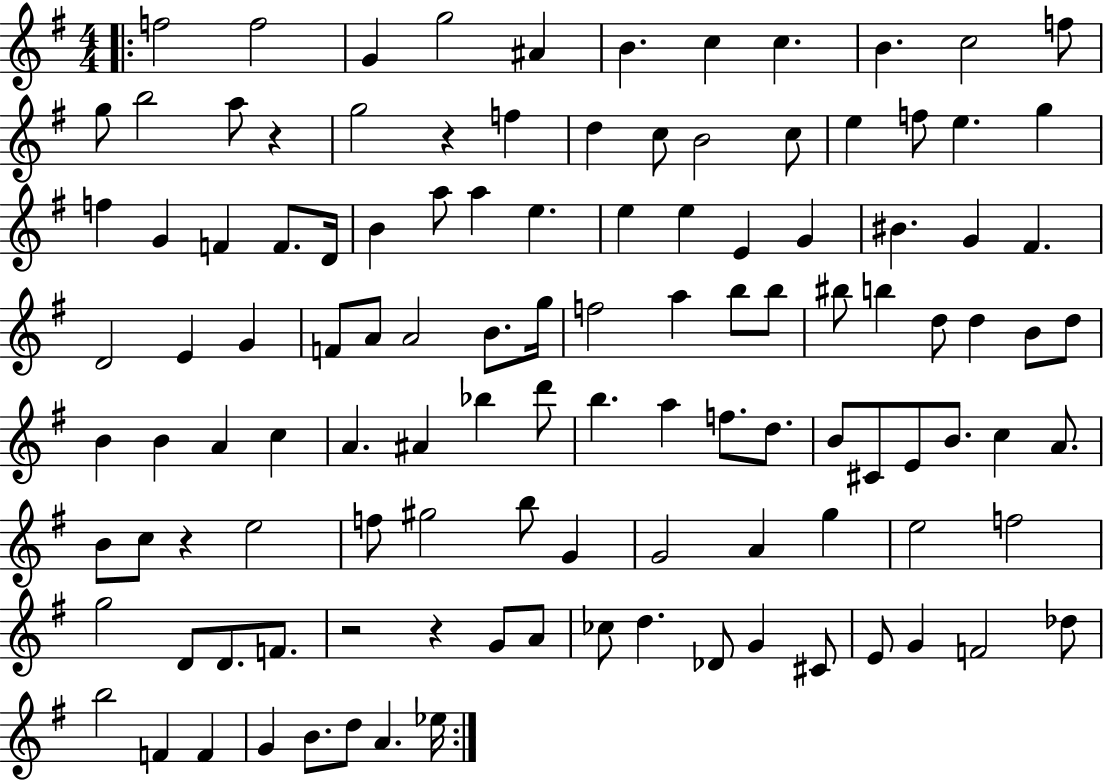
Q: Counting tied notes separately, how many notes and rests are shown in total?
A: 116